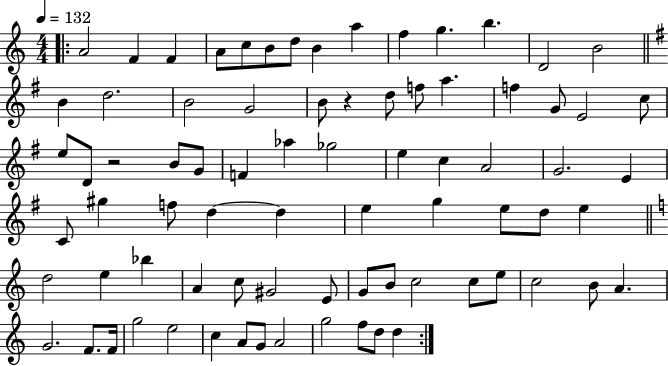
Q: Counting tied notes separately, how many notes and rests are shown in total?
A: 78